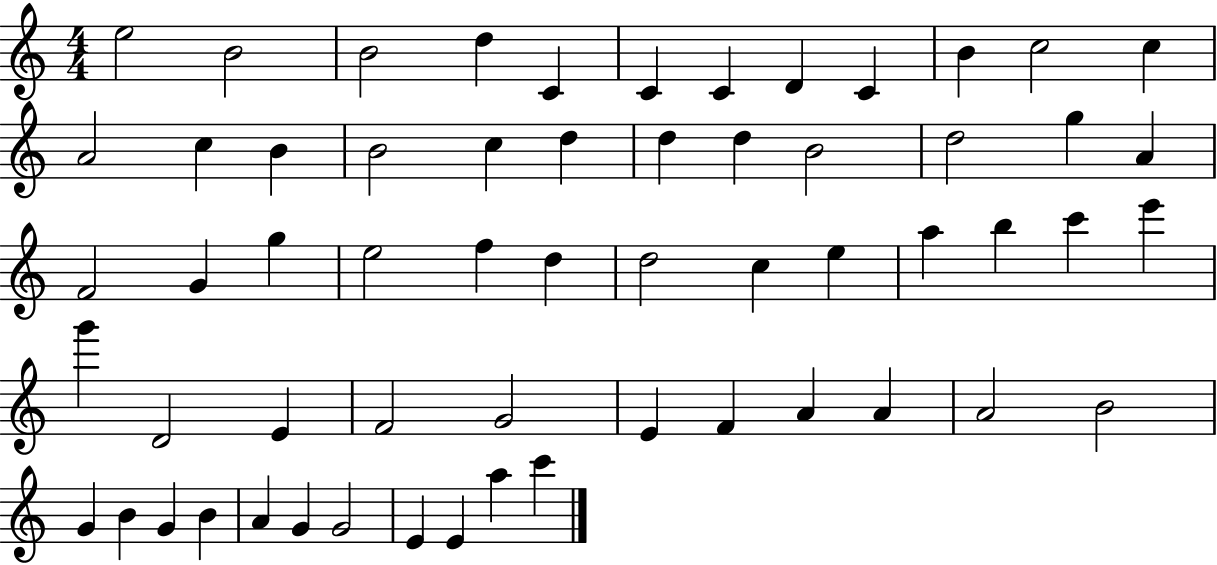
E5/h B4/h B4/h D5/q C4/q C4/q C4/q D4/q C4/q B4/q C5/h C5/q A4/h C5/q B4/q B4/h C5/q D5/q D5/q D5/q B4/h D5/h G5/q A4/q F4/h G4/q G5/q E5/h F5/q D5/q D5/h C5/q E5/q A5/q B5/q C6/q E6/q G6/q D4/h E4/q F4/h G4/h E4/q F4/q A4/q A4/q A4/h B4/h G4/q B4/q G4/q B4/q A4/q G4/q G4/h E4/q E4/q A5/q C6/q